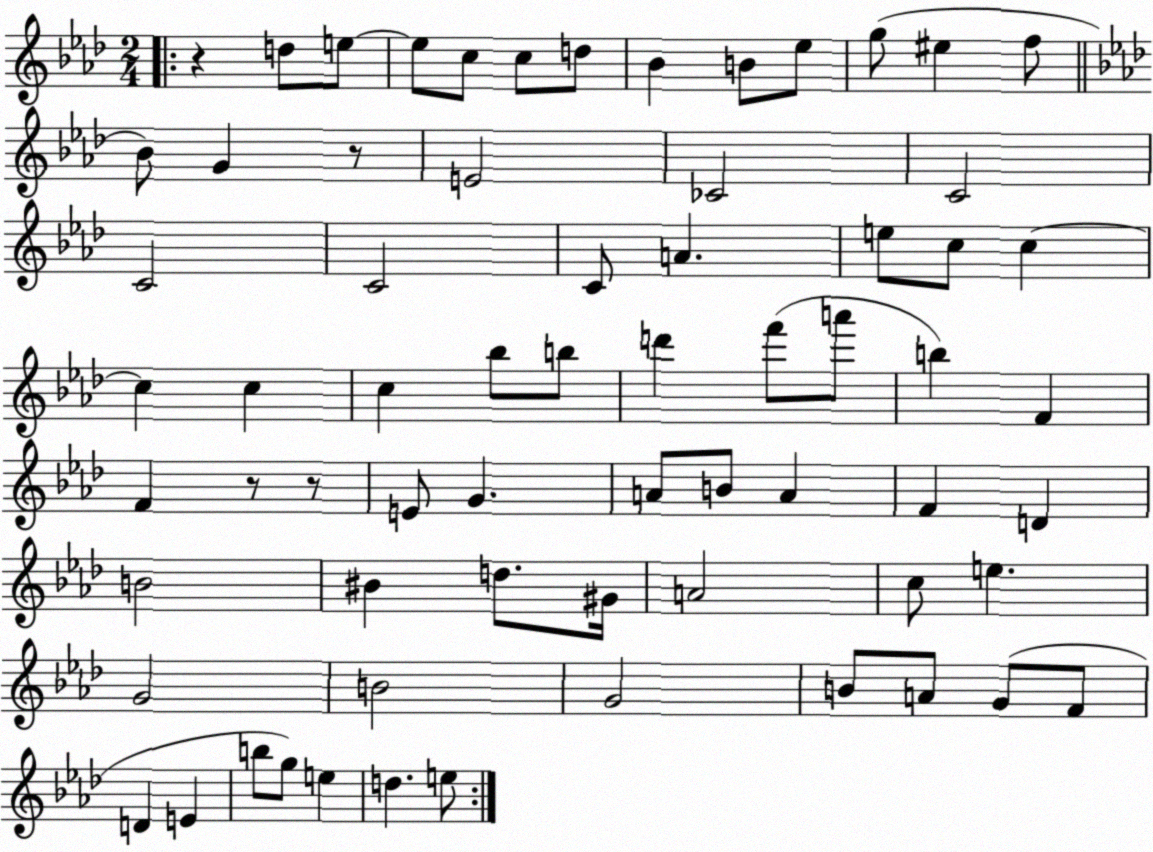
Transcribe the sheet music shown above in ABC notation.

X:1
T:
M:2/4
L:1/8
K:Ab
|: z2 =d =e- | =e c c =d | B2 =B e | (g ^e2 f ||
K:Ab
B) G2 z | =E4 | _C4 | C4 |
C4 | C4 | C =A3 | =e c c2- |
c2 c2 | c2 b =b | =d'2 (f' =a' | =b2) F2 |
F2 z z | =E G3 | =A =B =A2 | F2 =D2 |
=B4 | ^B2 =d3/2 ^G/2 | =A4 | c =e3 |
G4 | =B4 | G4 | =B =A (G F |
=D2 =E2 | =b g) =e2 | =d3 =e :|